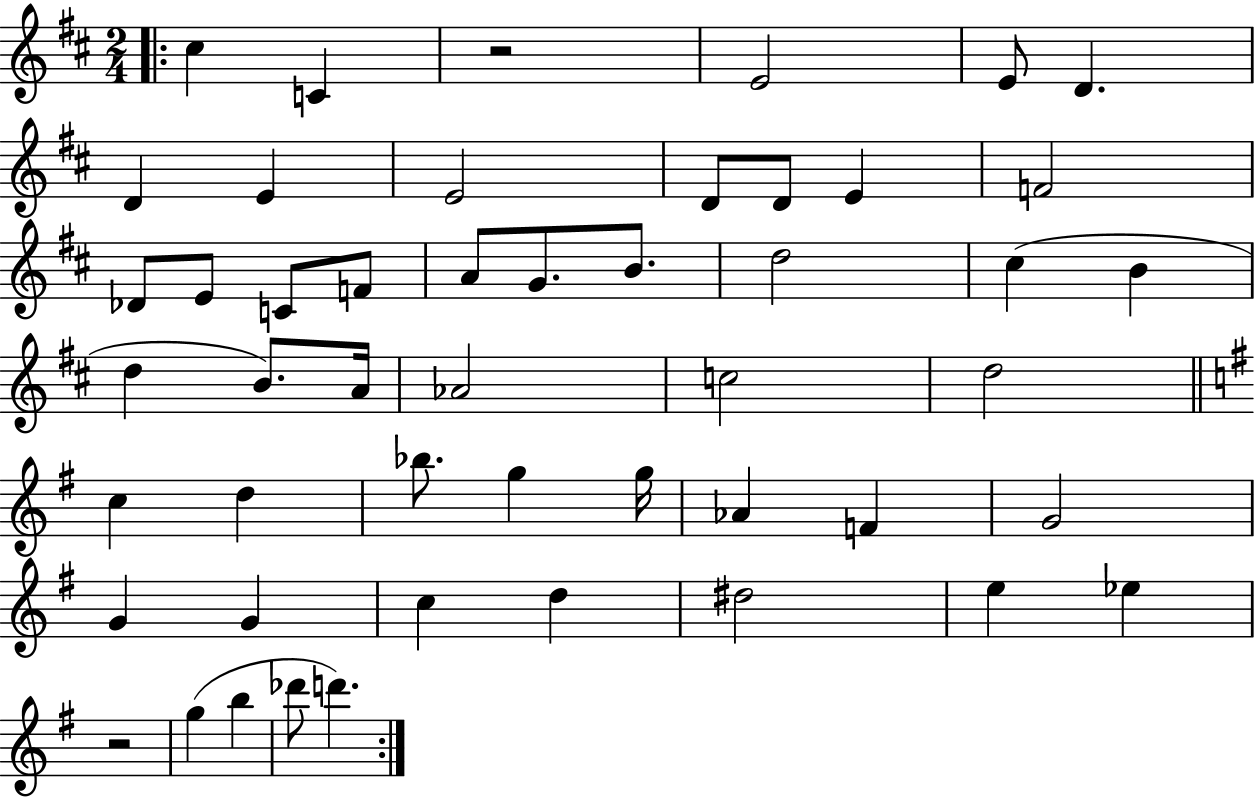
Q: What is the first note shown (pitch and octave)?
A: C#5